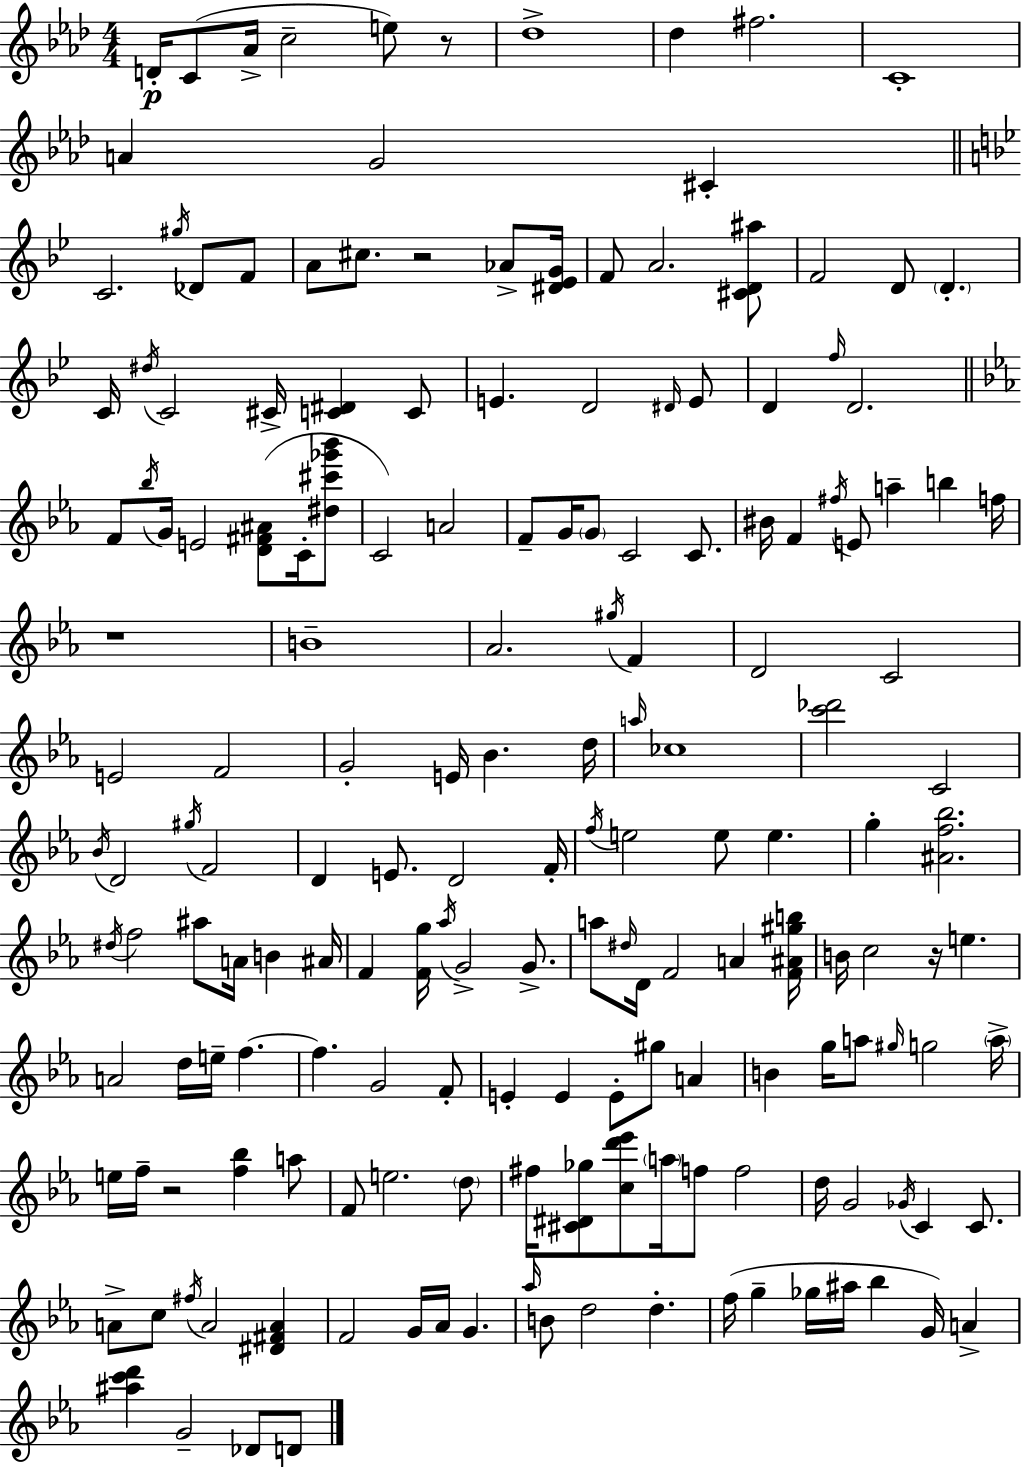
{
  \clef treble
  \numericTimeSignature
  \time 4/4
  \key aes \major
  d'16-.\p c'8( aes'16-> c''2-- e''8) r8 | des''1-> | des''4 fis''2. | c'1-. | \break a'4 g'2 cis'4-. | \bar "||" \break \key bes \major c'2. \acciaccatura { gis''16 } des'8 f'8 | a'8 cis''8. r2 aes'8-> <dis' ees' g'>16 | f'8 a'2. <cis' d' ais''>8 | f'2 d'8 \parenthesize d'4.-. | \break c'16 \acciaccatura { dis''16 } c'2 cis'16-> <c' dis'>4 c'8 | e'4. d'2 \grace { dis'16 } e'8 | d'4 \grace { f''16 } d'2. | \bar "||" \break \key ees \major f'8 \acciaccatura { bes''16 } g'16 e'2 <d' fis' ais'>8( c'16-. <dis'' cis''' ges''' bes'''>8 | c'2) a'2 | f'8-- g'16 \parenthesize g'8 c'2 c'8. | bis'16 f'4 \acciaccatura { fis''16 } e'8 a''4-- b''4 f''16 | \break r1 | b'1-- | aes'2. \acciaccatura { gis''16 } f'4 | d'2 c'2 | \break e'2 f'2 | g'2-. e'16 bes'4. d''16 | \grace { a''16 } ces''1 | <c''' des'''>2 c'2 | \break \acciaccatura { bes'16 } d'2 \acciaccatura { gis''16 } f'2 | d'4 e'8. d'2 f'16-. | \acciaccatura { f''16 } e''2 e''8 e''4. | g''4-. <ais' f'' bes''>2. | \break \acciaccatura { dis''16 } f''2 ais''8 a'16 b'4 ais'16 | f'4 <f' g''>16 \acciaccatura { aes''16 } g'2-> g'8.-> | a''8 \grace { dis''16 } d'16 f'2 a'4 <f' ais' gis'' b''>16 | b'16 c''2 r16 e''4. | \break a'2 d''16 e''16-- f''4.~ | f''4. g'2 f'8-. | e'4-. e'4 e'8-. gis''8 a'4 | b'4 g''16 a''8 \grace { gis''16 } g''2 \parenthesize a''16-> | \break e''16 f''16-- r2 <f'' bes''>4 a''8 | f'8 e''2. \parenthesize d''8 | fis''16 <cis' dis' ges''>8 <c'' d''' ees'''>8 \parenthesize a''16 f''8 f''2 | d''16 g'2 \acciaccatura { ges'16 } c'4 c'8. | \break a'8-> c''8 \acciaccatura { fis''16 } a'2 <dis' fis' a'>4 | f'2 g'16 aes'16 g'4. | \grace { aes''16 } b'8 d''2 d''4.-. | f''16( g''4-- ges''16 ais''16 bes''4 g'16) a'4-> | \break <ais'' c''' d'''>4 g'2-- des'8 d'8 | \bar "|."
}